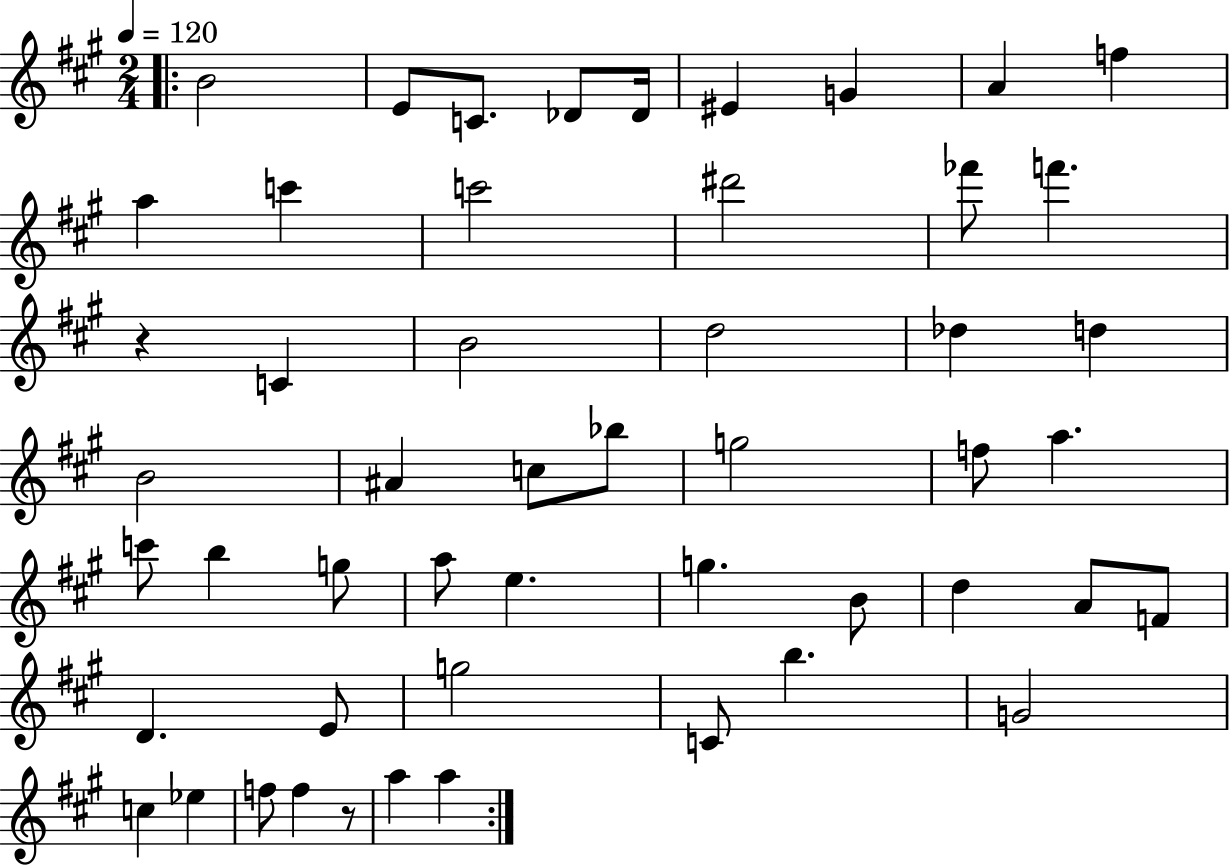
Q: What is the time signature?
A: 2/4